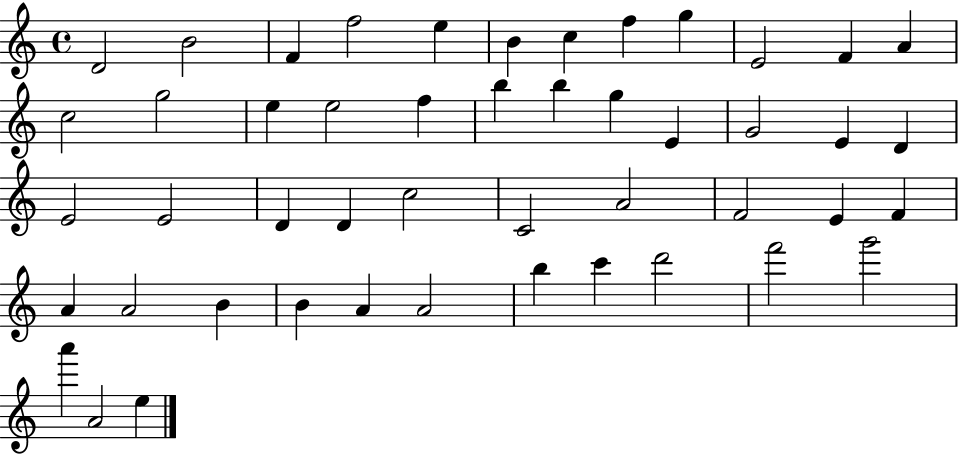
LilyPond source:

{
  \clef treble
  \time 4/4
  \defaultTimeSignature
  \key c \major
  d'2 b'2 | f'4 f''2 e''4 | b'4 c''4 f''4 g''4 | e'2 f'4 a'4 | \break c''2 g''2 | e''4 e''2 f''4 | b''4 b''4 g''4 e'4 | g'2 e'4 d'4 | \break e'2 e'2 | d'4 d'4 c''2 | c'2 a'2 | f'2 e'4 f'4 | \break a'4 a'2 b'4 | b'4 a'4 a'2 | b''4 c'''4 d'''2 | f'''2 g'''2 | \break a'''4 a'2 e''4 | \bar "|."
}